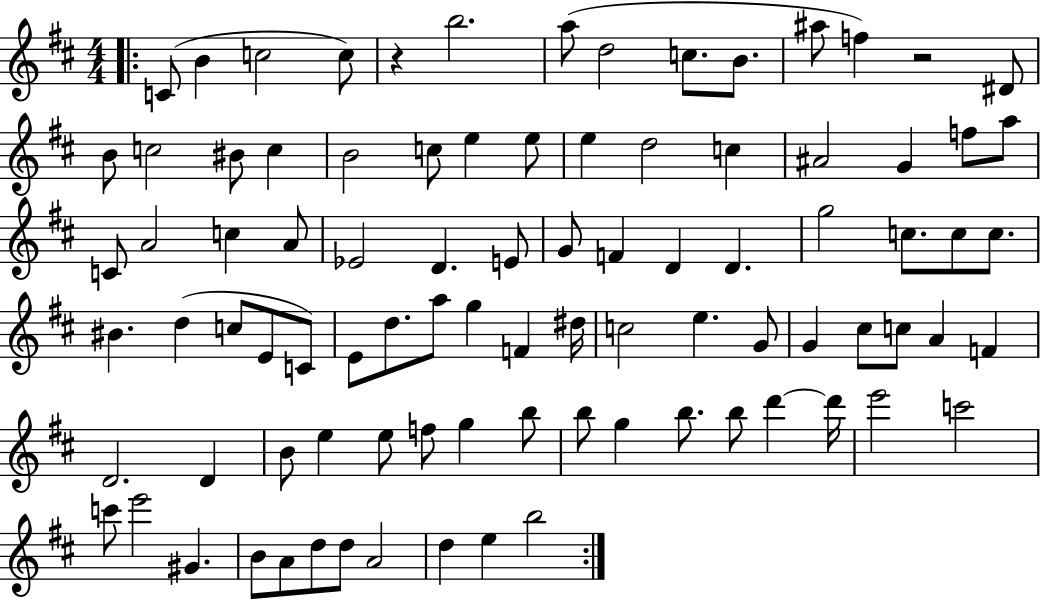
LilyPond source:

{
  \clef treble
  \numericTimeSignature
  \time 4/4
  \key d \major
  \repeat volta 2 { \bar ".|:" c'8( b'4 c''2 c''8) | r4 b''2. | a''8( d''2 c''8. b'8. | ais''8 f''4) r2 dis'8 | \break b'8 c''2 bis'8 c''4 | b'2 c''8 e''4 e''8 | e''4 d''2 c''4 | ais'2 g'4 f''8 a''8 | \break c'8 a'2 c''4 a'8 | ees'2 d'4. e'8 | g'8 f'4 d'4 d'4. | g''2 c''8. c''8 c''8. | \break bis'4. d''4( c''8 e'8 c'8) | e'8 d''8. a''8 g''4 f'4 dis''16 | c''2 e''4. g'8 | g'4 cis''8 c''8 a'4 f'4 | \break d'2. d'4 | b'8 e''4 e''8 f''8 g''4 b''8 | b''8 g''4 b''8. b''8 d'''4~ d'''16 | e'''2 c'''2 | \break c'''8 e'''2 gis'4. | b'8 a'8 d''8 d''8 a'2 | d''4 e''4 b''2 | }
}